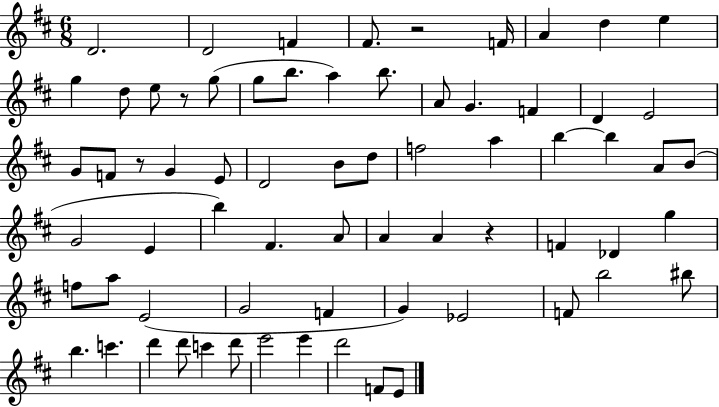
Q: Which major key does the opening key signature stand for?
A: D major